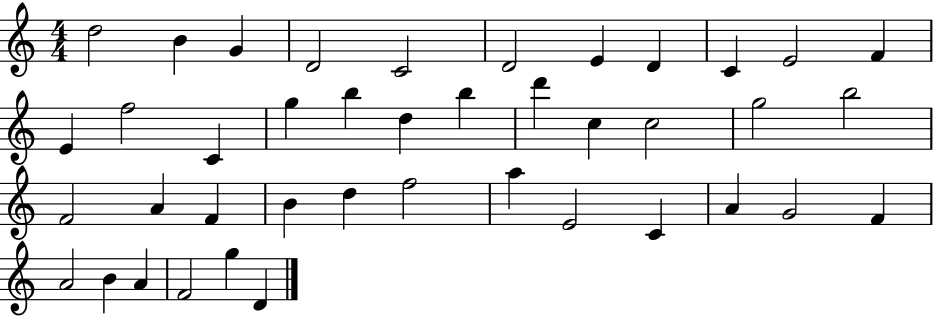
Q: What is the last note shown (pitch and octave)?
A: D4